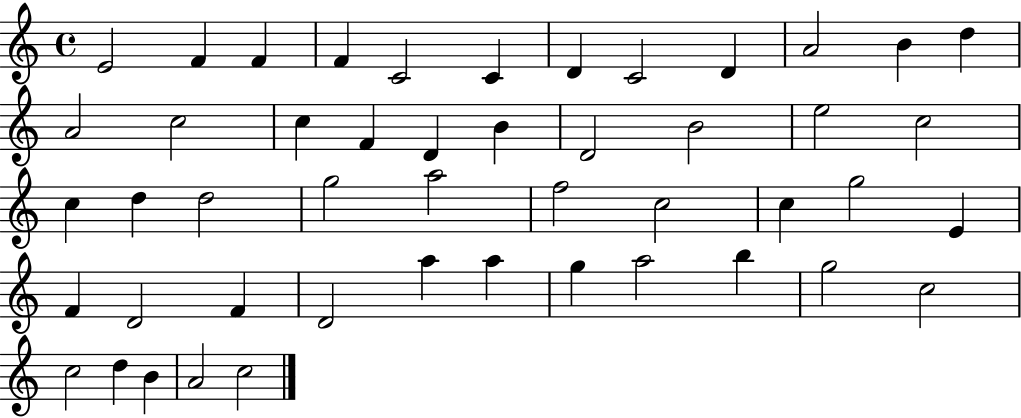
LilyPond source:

{
  \clef treble
  \time 4/4
  \defaultTimeSignature
  \key c \major
  e'2 f'4 f'4 | f'4 c'2 c'4 | d'4 c'2 d'4 | a'2 b'4 d''4 | \break a'2 c''2 | c''4 f'4 d'4 b'4 | d'2 b'2 | e''2 c''2 | \break c''4 d''4 d''2 | g''2 a''2 | f''2 c''2 | c''4 g''2 e'4 | \break f'4 d'2 f'4 | d'2 a''4 a''4 | g''4 a''2 b''4 | g''2 c''2 | \break c''2 d''4 b'4 | a'2 c''2 | \bar "|."
}